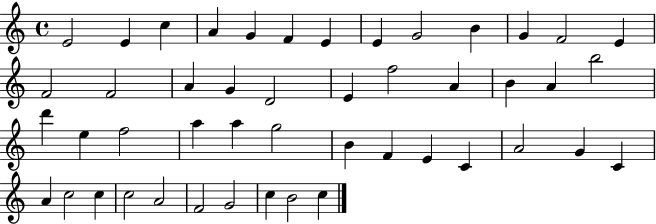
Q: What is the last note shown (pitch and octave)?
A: C5